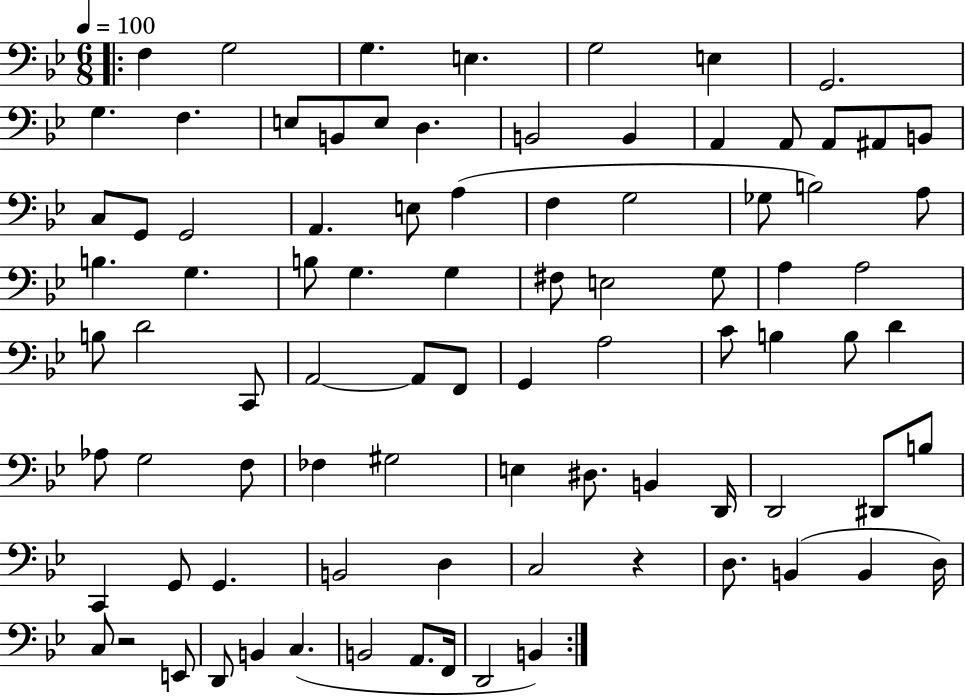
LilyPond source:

{
  \clef bass
  \numericTimeSignature
  \time 6/8
  \key bes \major
  \tempo 4 = 100
  \repeat volta 2 { \bar ".|:" f4 g2 | g4. e4. | g2 e4 | g,2. | \break g4. f4. | e8 b,8 e8 d4. | b,2 b,4 | a,4 a,8 a,8 ais,8 b,8 | \break c8 g,8 g,2 | a,4. e8 a4( | f4 g2 | ges8 b2) a8 | \break b4. g4. | b8 g4. g4 | fis8 e2 g8 | a4 a2 | \break b8 d'2 c,8 | a,2~ a,8 f,8 | g,4 a2 | c'8 b4 b8 d'4 | \break aes8 g2 f8 | fes4 gis2 | e4 dis8. b,4 d,16 | d,2 dis,8 b8 | \break c,4 g,8 g,4. | b,2 d4 | c2 r4 | d8. b,4( b,4 d16) | \break c8 r2 e,8 | d,8 b,4 c4.( | b,2 a,8. f,16 | d,2 b,4) | \break }
}